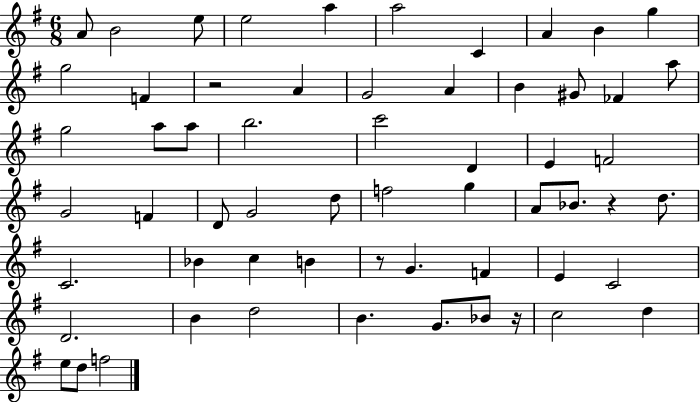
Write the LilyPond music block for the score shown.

{
  \clef treble
  \numericTimeSignature
  \time 6/8
  \key g \major
  a'8 b'2 e''8 | e''2 a''4 | a''2 c'4 | a'4 b'4 g''4 | \break g''2 f'4 | r2 a'4 | g'2 a'4 | b'4 gis'8 fes'4 a''8 | \break g''2 a''8 a''8 | b''2. | c'''2 d'4 | e'4 f'2 | \break g'2 f'4 | d'8 g'2 d''8 | f''2 g''4 | a'8 bes'8. r4 d''8. | \break c'2. | bes'4 c''4 b'4 | r8 g'4. f'4 | e'4 c'2 | \break d'2. | b'4 d''2 | b'4. g'8. bes'8 r16 | c''2 d''4 | \break e''8 d''8 f''2 | \bar "|."
}